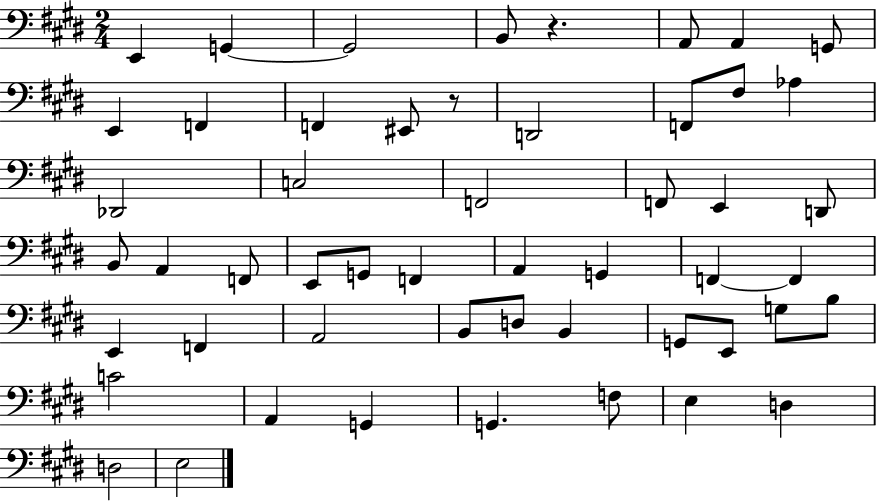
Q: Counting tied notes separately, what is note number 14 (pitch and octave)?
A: F#3